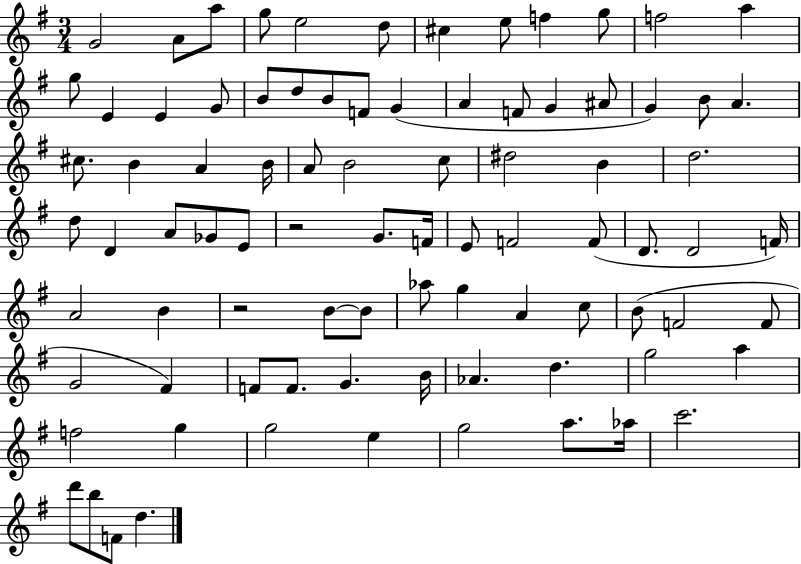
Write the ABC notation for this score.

X:1
T:
M:3/4
L:1/8
K:G
G4 A a | g e4 d | ^c2 e =f2 g | =f4 a2 |
g E2 E2 G | B d B =F (G2 | A2 =F G2 ^A | G2) B A3 |
^c3/2 B2 A2 B/2 | A B4 c | ^d4 B2 | d6 |
d D2 A _G E | z4 G3/2 =F/2 | E =F4 (=F | D3/2 D4 =F/2) |
A4 B2 | z4 B- B | _a g2 =A2 c | (B =F4 =F |
G4 F2) | =F =F3/2 G3 B/2 | _A3 d3 | g4 a2 |
=f4 g2 | g4 e2 | g4 a3/2 _a/2 | c'6 |
d' b =F d3 |]